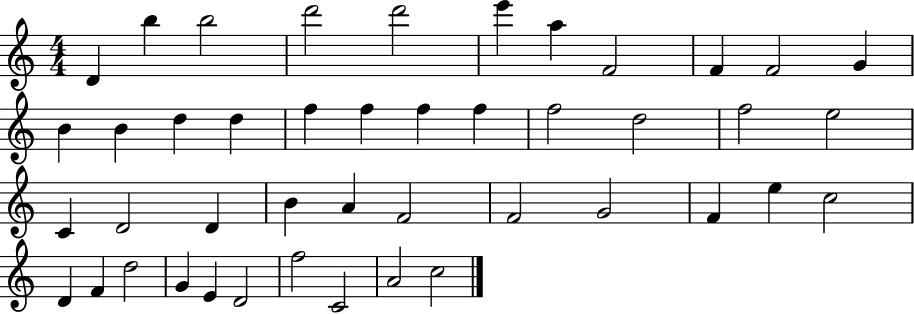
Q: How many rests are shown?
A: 0